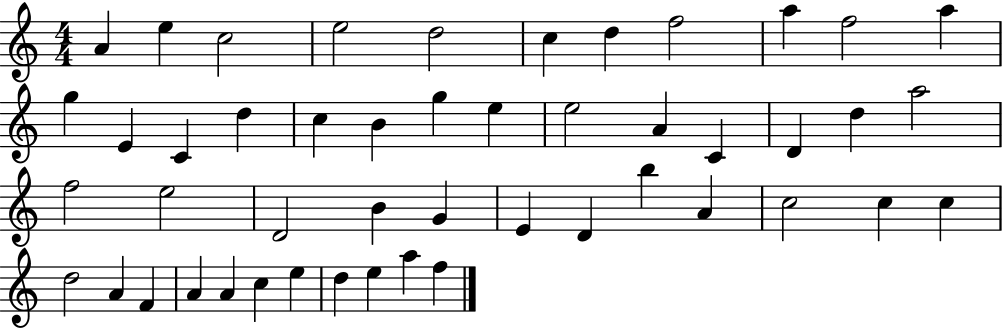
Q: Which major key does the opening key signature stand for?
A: C major